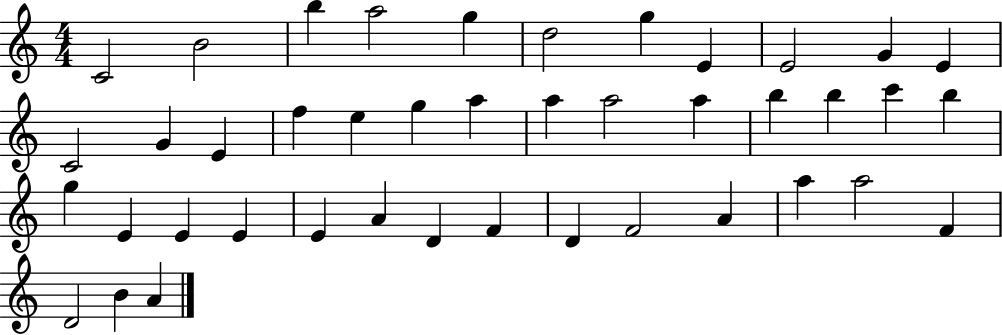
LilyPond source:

{
  \clef treble
  \numericTimeSignature
  \time 4/4
  \key c \major
  c'2 b'2 | b''4 a''2 g''4 | d''2 g''4 e'4 | e'2 g'4 e'4 | \break c'2 g'4 e'4 | f''4 e''4 g''4 a''4 | a''4 a''2 a''4 | b''4 b''4 c'''4 b''4 | \break g''4 e'4 e'4 e'4 | e'4 a'4 d'4 f'4 | d'4 f'2 a'4 | a''4 a''2 f'4 | \break d'2 b'4 a'4 | \bar "|."
}